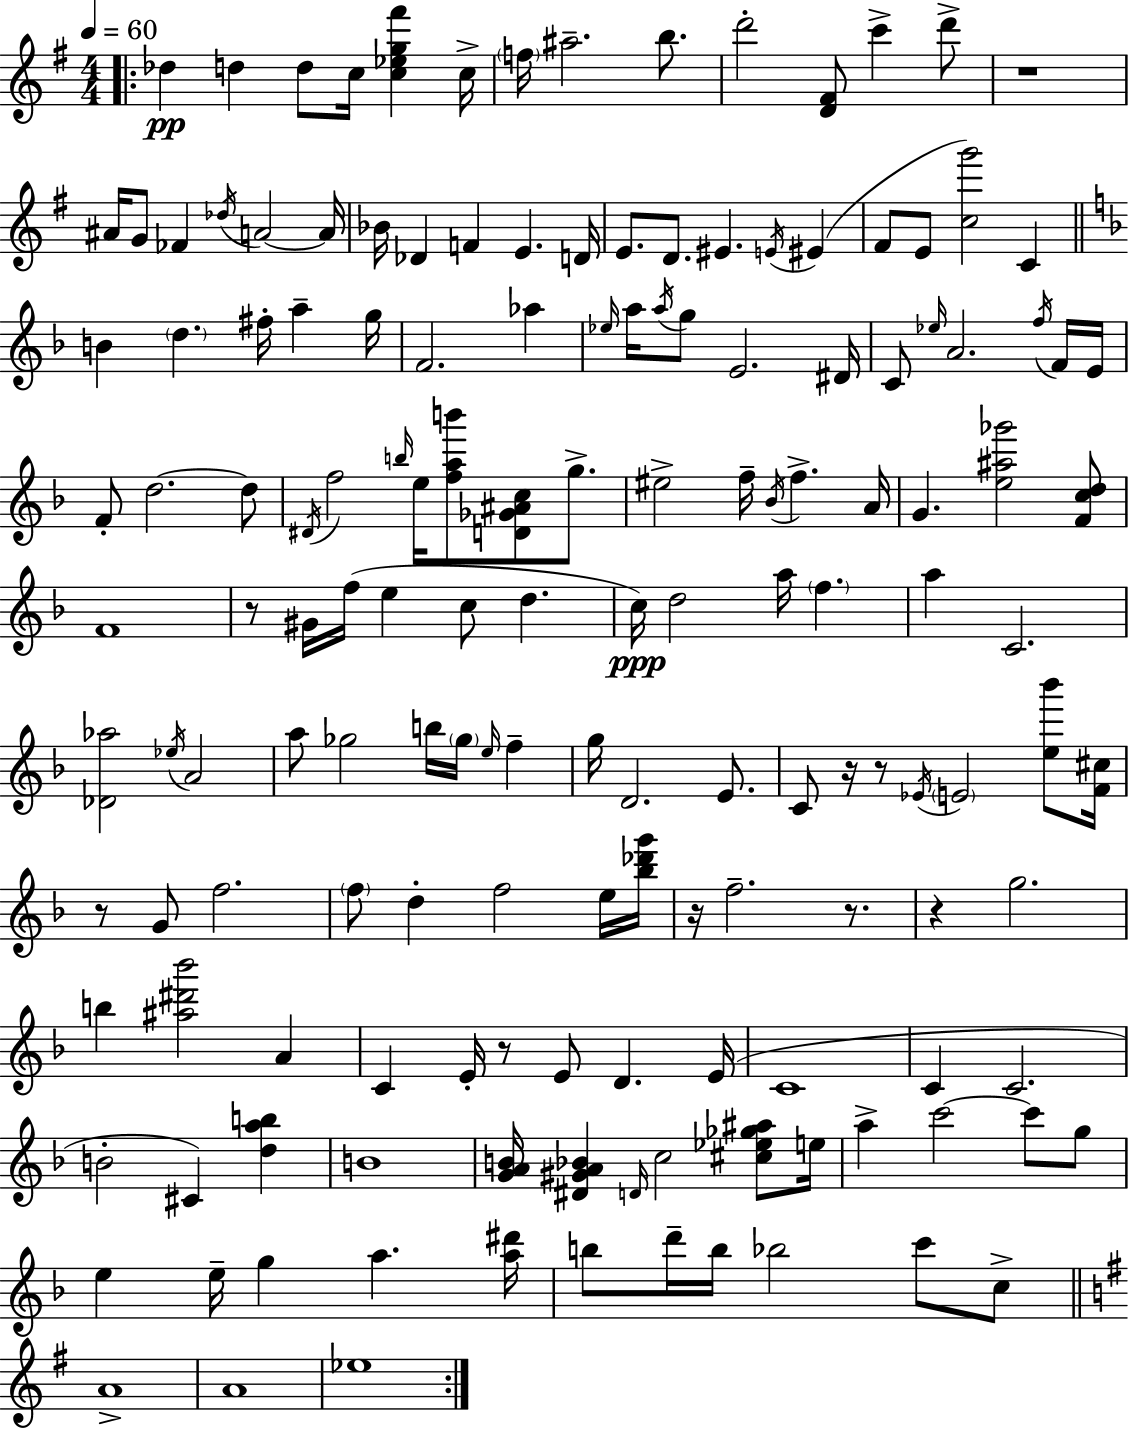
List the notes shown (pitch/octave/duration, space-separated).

Db5/q D5/q D5/e C5/s [C5,Eb5,G5,F#6]/q C5/s F5/s A#5/h. B5/e. D6/h [D4,F#4]/e C6/q D6/e R/w A#4/s G4/e Fb4/q {Db5/s} A4/h A4/s Bb4/s Db4/q F4/q E4/q. D4/s E4/e. D4/e. E#4/q. {E4/s} E#4/q F#4/e E4/e [C5,G6]/h C4/q B4/q D5/q. F#5/s A5/q G5/s F4/h. Ab5/q {Eb5/s} A5/s {A5/s} G5/e E4/h. D#4/s C4/e {Eb5/s} A4/h. {F5/s} F4/s E4/s F4/e D5/h. D5/e {D#4/s} F5/h {B5/s} E5/s [F5,A5,B6]/e [D4,Gb4,A#4,C5]/e G5/e. E#5/h F5/s {Bb4/s} F5/q. A4/s G4/q. [E5,A#5,Gb6]/h [F4,C5,D5]/e F4/w R/e G#4/s F5/s E5/q C5/e D5/q. C5/s D5/h A5/s F5/q. A5/q C4/h. [Db4,Ab5]/h {Eb5/s} A4/h A5/e Gb5/h B5/s Gb5/s {E5/s} F5/q G5/s D4/h. E4/e. C4/e R/s R/e {Eb4/s} E4/h [E5,Bb6]/e [F4,C#5]/s R/e G4/e F5/h. F5/e D5/q F5/h E5/s [Bb5,Db6,G6]/s R/s F5/h. R/e. R/q G5/h. B5/q [A#5,D#6,Bb6]/h A4/q C4/q E4/s R/e E4/e D4/q. E4/s C4/w C4/q C4/h. B4/h C#4/q [D5,A5,B5]/q B4/w [G4,A4,B4]/s [D#4,G#4,A4,Bb4]/q {D4/s} C5/h [C#5,Eb5,Gb5,A#5]/e E5/s A5/q C6/h C6/e G5/e E5/q E5/s G5/q A5/q. [A5,D#6]/s B5/e D6/s B5/s Bb5/h C6/e C5/e A4/w A4/w Eb5/w